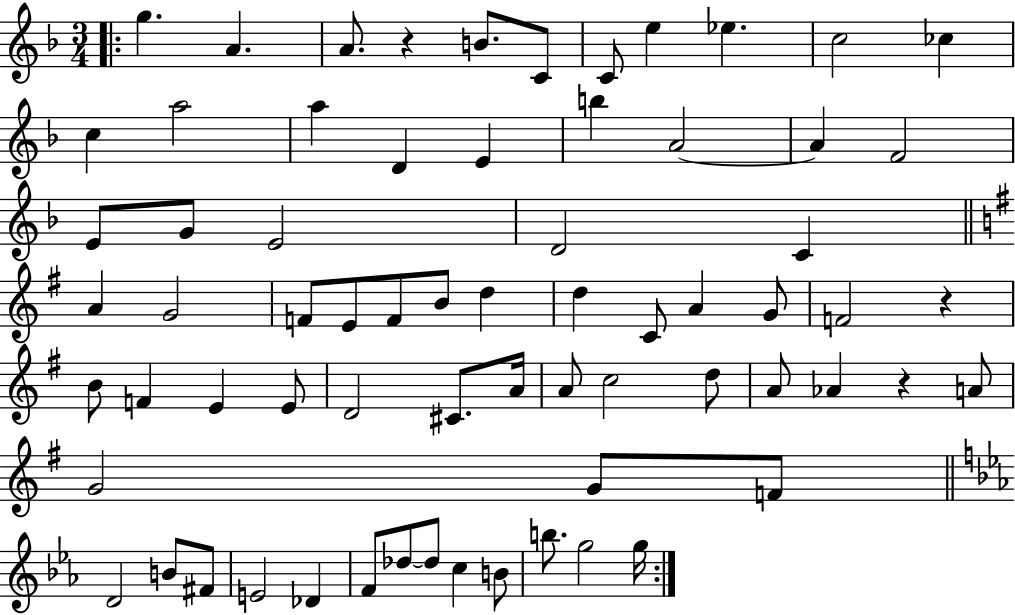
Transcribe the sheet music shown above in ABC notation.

X:1
T:
M:3/4
L:1/8
K:F
|: g3 A3 | A3/2 z2 =B3/2 C | C e2 _e3 | c4 _c2 |
c2 a4 | a2 D2 E2 | =b2 A4- | A2 F4 |
E G E4 | D4 C2 ||
K:G
A2 G4 | =F E =F B d2 | d2 C A2 G | =F4 z2 |
B =F2 E2 E | D4 ^C3/2 A/2 | A c4 d | A _A2 z2 =A |
G4 G =F ||
K:Cm
D4 =B ^F | =E4 _D2 | F _d- _d c2 =B | =b3/2 g4 g/2 :|